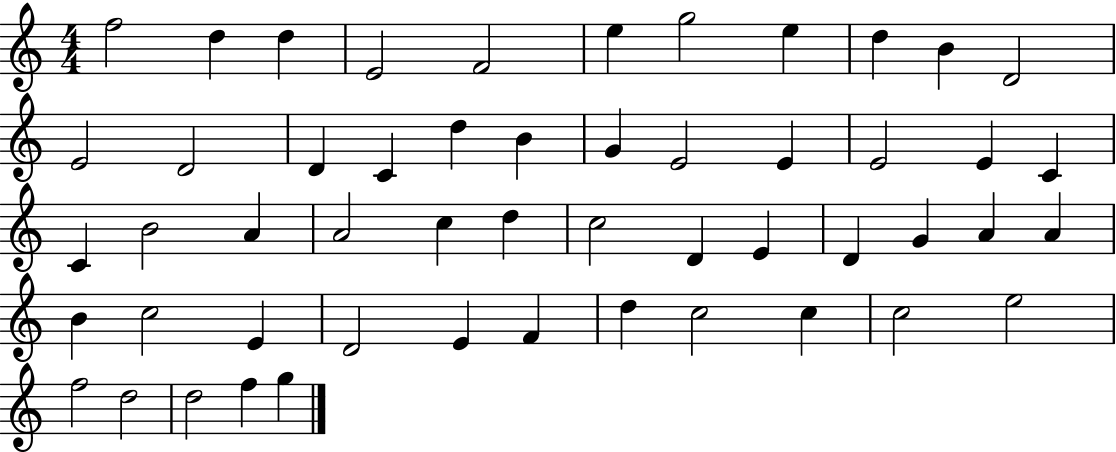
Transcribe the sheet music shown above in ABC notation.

X:1
T:
M:4/4
L:1/8
K:C
f4 d2 d2 | E4 F4 | e2 g4 e2 | d2 B2 D4 |
E4 D4 | D2 C2 d2 B2 | G2 E4 E2 | E4 E2 C2 |
C2 B4 A2 | A4 c2 d2 | c4 D2 E2 | D2 G2 A2 A2 |
B2 c4 E2 | D4 E2 F2 | d2 c4 c2 | c4 e4 |
f4 d4 | d4 f2 g2 |]